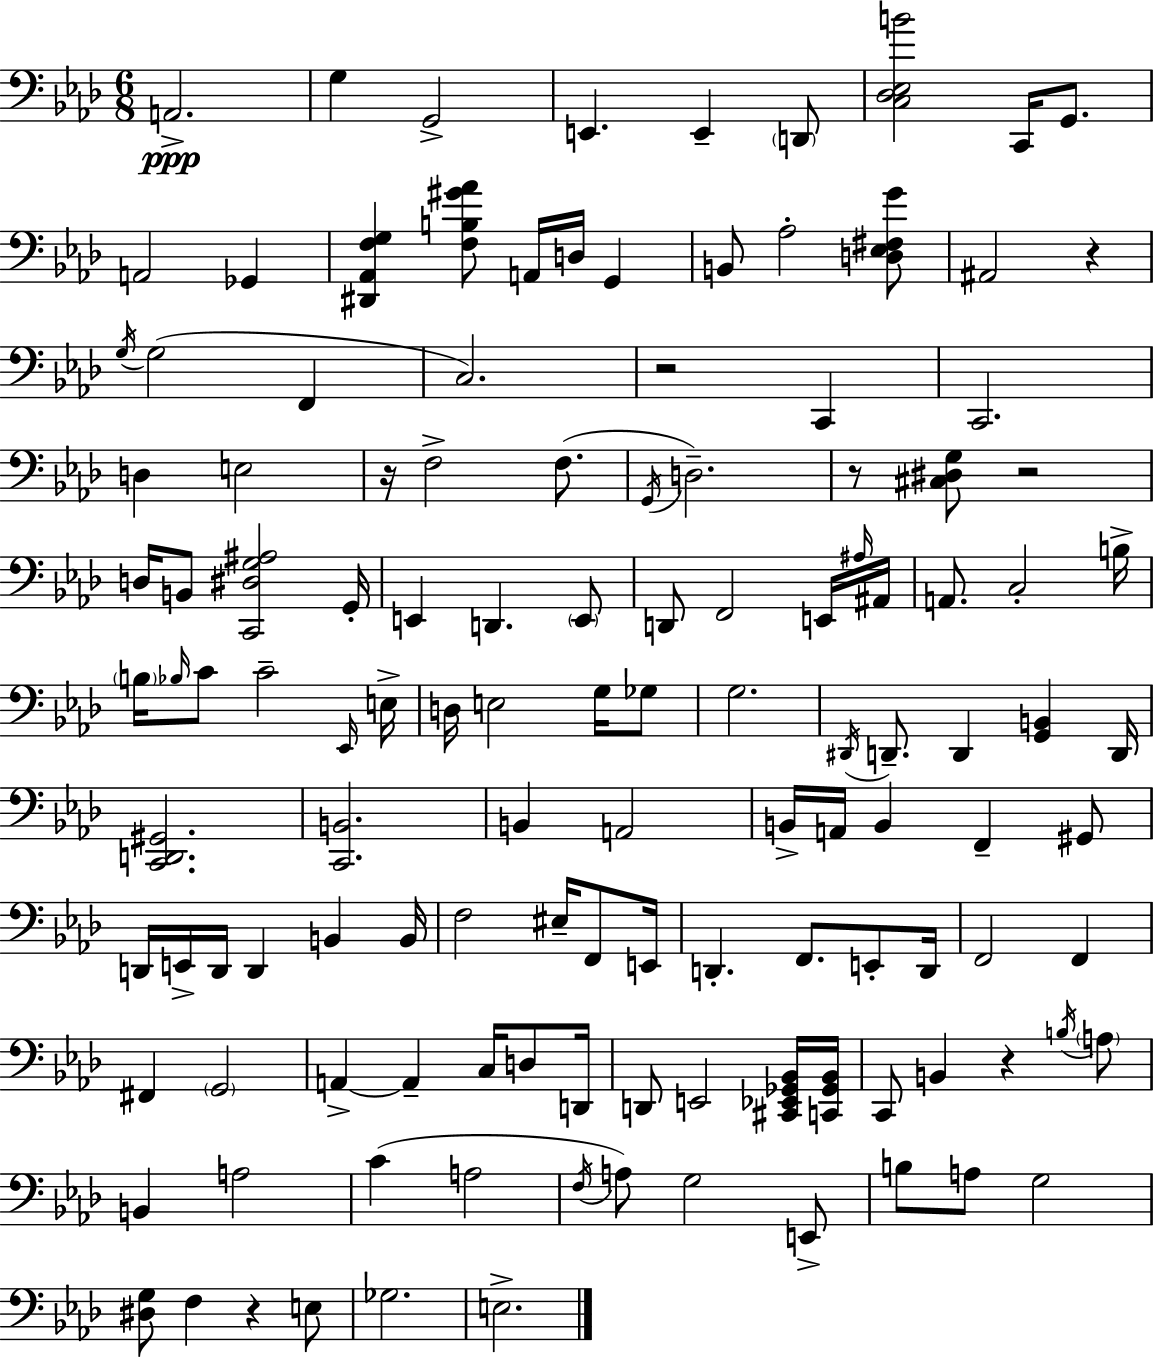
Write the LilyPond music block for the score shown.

{
  \clef bass
  \numericTimeSignature
  \time 6/8
  \key f \minor
  a,2.->\ppp | g4 g,2-> | e,4. e,4-- \parenthesize d,8 | <c des ees b'>2 c,16 g,8. | \break a,2 ges,4 | <dis, aes, f g>4 <f b gis' aes'>8 a,16 d16 g,4 | b,8 aes2-. <d ees fis g'>8 | ais,2 r4 | \break \acciaccatura { g16 }( g2 f,4 | c2.) | r2 c,4 | c,2. | \break d4 e2 | r16 f2-> f8.( | \acciaccatura { g,16 } d2.--) | r8 <cis dis g>8 r2 | \break d16 b,8 <c, dis g ais>2 g,16-. | e,4 d,4. \parenthesize e,8 | d,8 f,2 e,16 \grace { ais16 } ais,16 | a,8. c2-. b16-> | \break \parenthesize b16 \grace { bes16 } c'8 c'2-- \grace { ees,16 } e16-> | d16 e2 g16 ges8 | g2. | \acciaccatura { dis,16 } d,8.-- d,4 <g, b,>4 d,16 | \break <c, d, gis,>2. | <c, b,>2. | b,4 a,2 | b,16-> a,16 b,4 f,4-- gis,8 | \break d,16 e,16-> d,16 d,4 b,4 b,16 | f2 eis16-- f,8 e,16 | d,4.-. f,8. e,8-. d,16 | f,2 f,4 | \break fis,4 \parenthesize g,2 | a,4->~ a,4-- c16 d8 d,16 | d,8 e,2 <cis, ees, ges, bes,>16 <c, ges, bes,>16 | c,8 b,4 r4 \acciaccatura { b16 } \parenthesize a8 | \break b,4 a2 | c'4( a2 | \acciaccatura { f16 }) a8 g2 e,8-> | b8 a8 g2 | \break <dis g>8 f4 r4 e8 | ges2. | e2.-> | \bar "|."
}